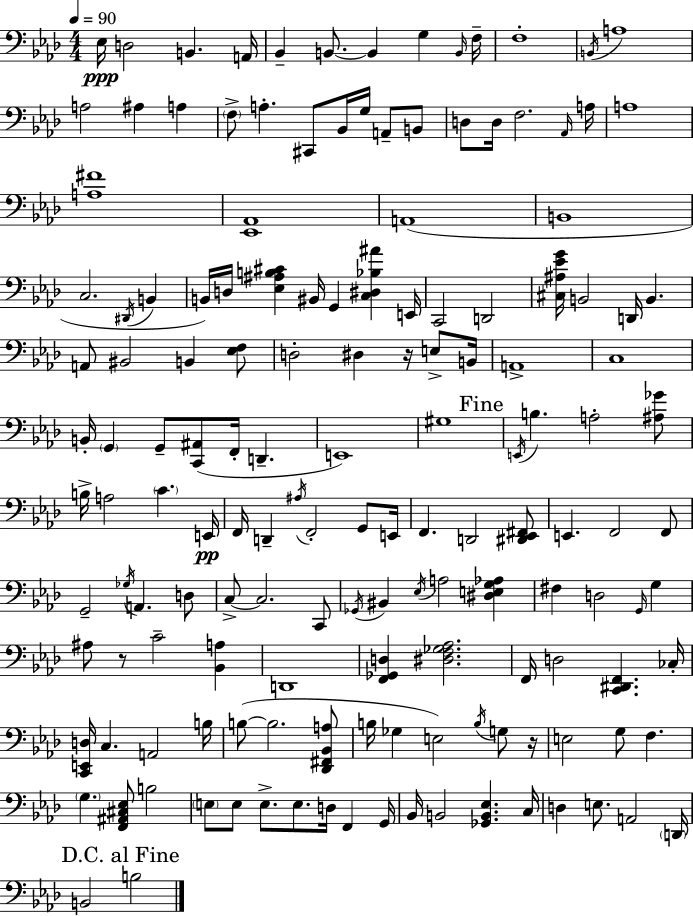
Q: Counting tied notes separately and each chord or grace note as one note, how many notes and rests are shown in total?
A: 151